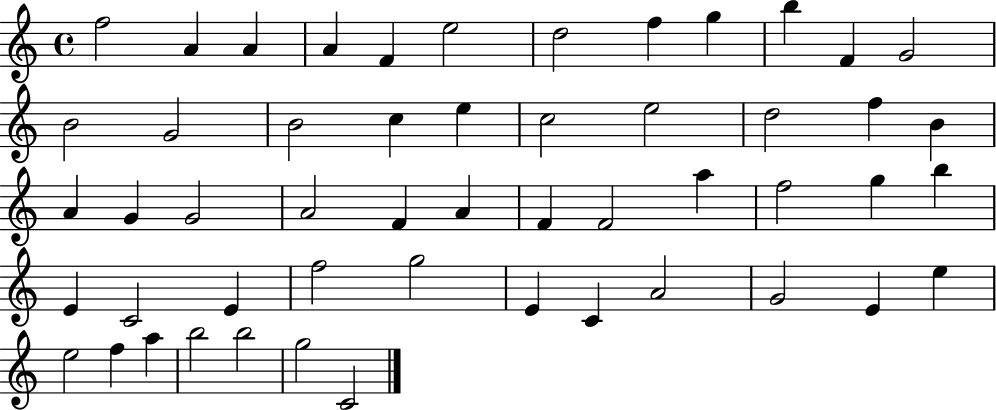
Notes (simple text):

F5/h A4/q A4/q A4/q F4/q E5/h D5/h F5/q G5/q B5/q F4/q G4/h B4/h G4/h B4/h C5/q E5/q C5/h E5/h D5/h F5/q B4/q A4/q G4/q G4/h A4/h F4/q A4/q F4/q F4/h A5/q F5/h G5/q B5/q E4/q C4/h E4/q F5/h G5/h E4/q C4/q A4/h G4/h E4/q E5/q E5/h F5/q A5/q B5/h B5/h G5/h C4/h